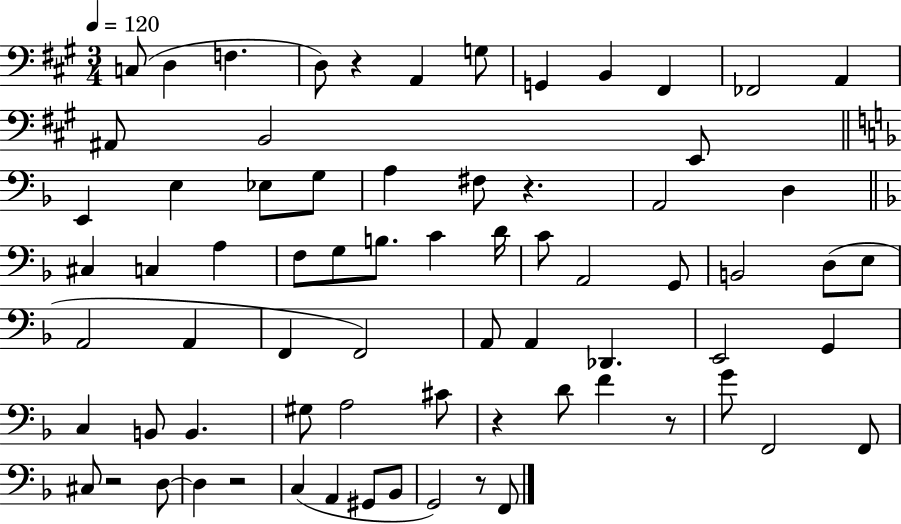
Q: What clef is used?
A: bass